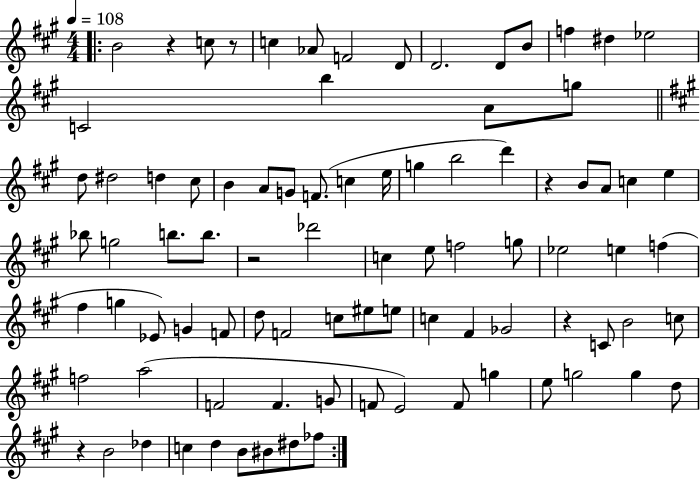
{
  \clef treble
  \numericTimeSignature
  \time 4/4
  \key a \major
  \tempo 4 = 108
  \repeat volta 2 { \bar ".|:" b'2 r4 c''8 r8 | c''4 aes'8 f'2 d'8 | d'2. d'8 b'8 | f''4 dis''4 ees''2 | \break c'2 b''4 a'8 g''8 | \bar "||" \break \key a \major d''8 dis''2 d''4 cis''8 | b'4 a'8 g'8 f'8.( c''4 e''16 | g''4 b''2 d'''4) | r4 b'8 a'8 c''4 e''4 | \break bes''8 g''2 b''8. b''8. | r2 des'''2 | c''4 e''8 f''2 g''8 | ees''2 e''4 f''4( | \break fis''4 g''4 ees'8) g'4 f'8 | d''8 f'2 c''8 eis''8 e''8 | c''4 fis'4 ges'2 | r4 c'8 b'2 c''8 | \break f''2 a''2( | f'2 f'4. g'8 | f'8 e'2) f'8 g''4 | e''8 g''2 g''4 d''8 | \break r4 b'2 des''4 | c''4 d''4 b'8 bis'8 dis''8 fes''8 | }
}